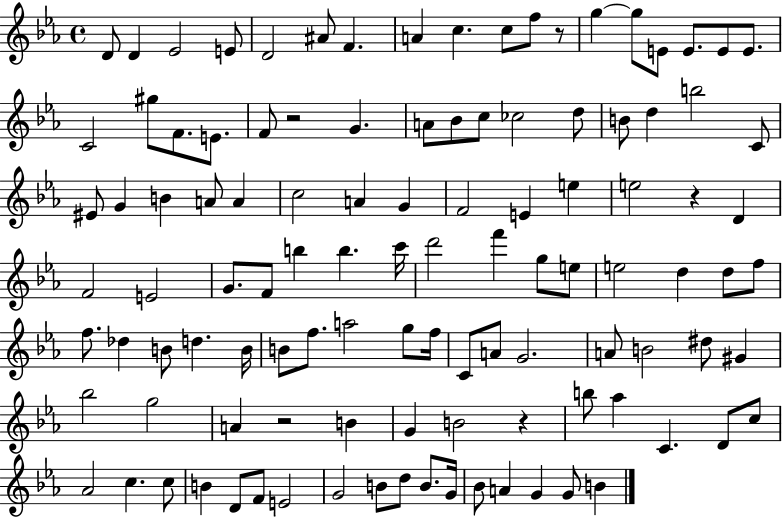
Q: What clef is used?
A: treble